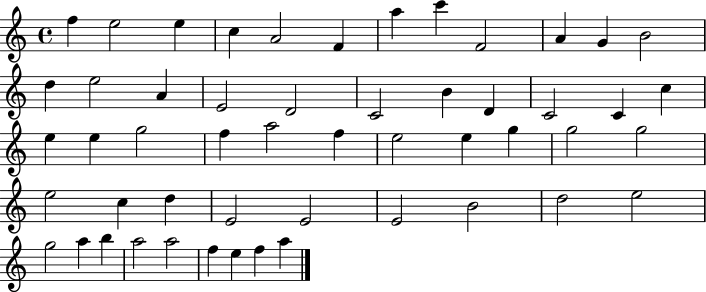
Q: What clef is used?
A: treble